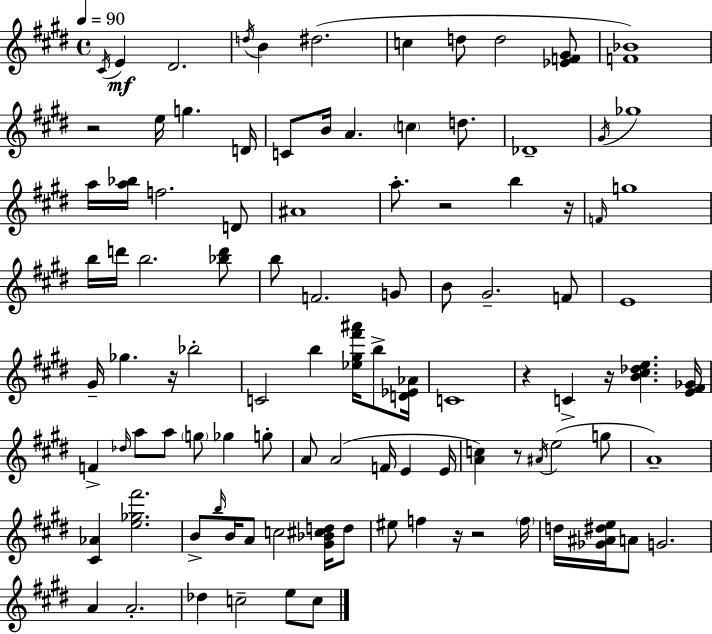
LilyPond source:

{
  \clef treble
  \time 4/4
  \defaultTimeSignature
  \key e \major
  \tempo 4 = 90
  \acciaccatura { cis'16 }\mf e'4 dis'2. | \acciaccatura { d''16 } b'4 dis''2.( | c''4 d''8 d''2 <ees' f' gis'>8 | <f' bes'>1) | \break r2 e''16 g''4. d'16 | c'8 b'16 a'4. \parenthesize c''4 d''8. | des'1-- | \acciaccatura { gis'16 } ges''1 | \break a''16 <a'' bes''>16 f''2. d'8 | ais'1 | a''8.-. r2 b''4 r16 | \grace { f'16 } g''1 | \break b''16 d'''16 b''2. <bes'' d'''>8 | b''8 f'2. g'8 | b'8 gis'2.-- f'8 | e'1 | \break gis'16-- ges''4. r16 bes''2-. | c'2 b''4 <ees'' gis'' fis''' ais'''>16 b''8-> <d' ees' aes'>16 | c'1 | r4 c'4-> r16 <b' cis'' des'' e''>4. <e' fis' ges'>16 | \break f'4-> \grace { des''16 } a''8 a''8 \parenthesize g''8 ges''4 g''8-. | a'8 a'2( f'16 e'4 e'16 | <a' c''>4) r8 \acciaccatura { ais'16 }( e''2 g''8 | a'1--) | \break <cis' aes'>4 <e'' ges'' fis'''>2. | b'8-> \grace { b''16 } b'16 a'8 c''2 <gis' bes' cis'' d''>16 d''8 | eis''8 f''4 r16 r2 \parenthesize f''16 | d''16 <ges' ais' dis'' e''>16 a'8 g'2. | \break a'4 a'2.-. | des''4 c''2-- e''8 c''8 | \bar "|."
}